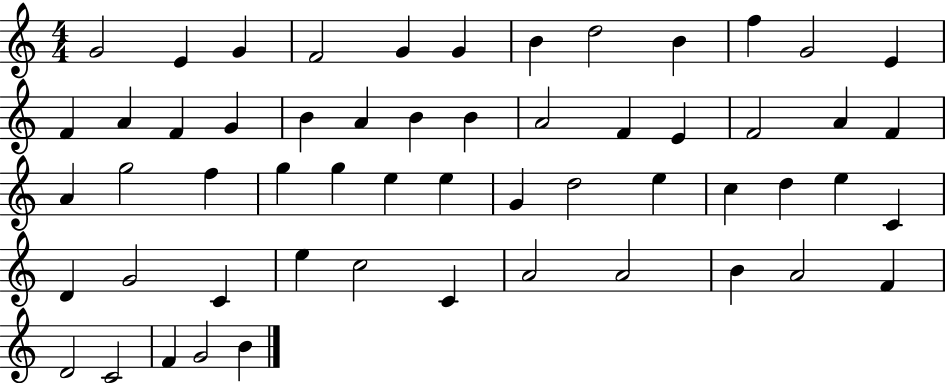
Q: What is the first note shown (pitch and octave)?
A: G4